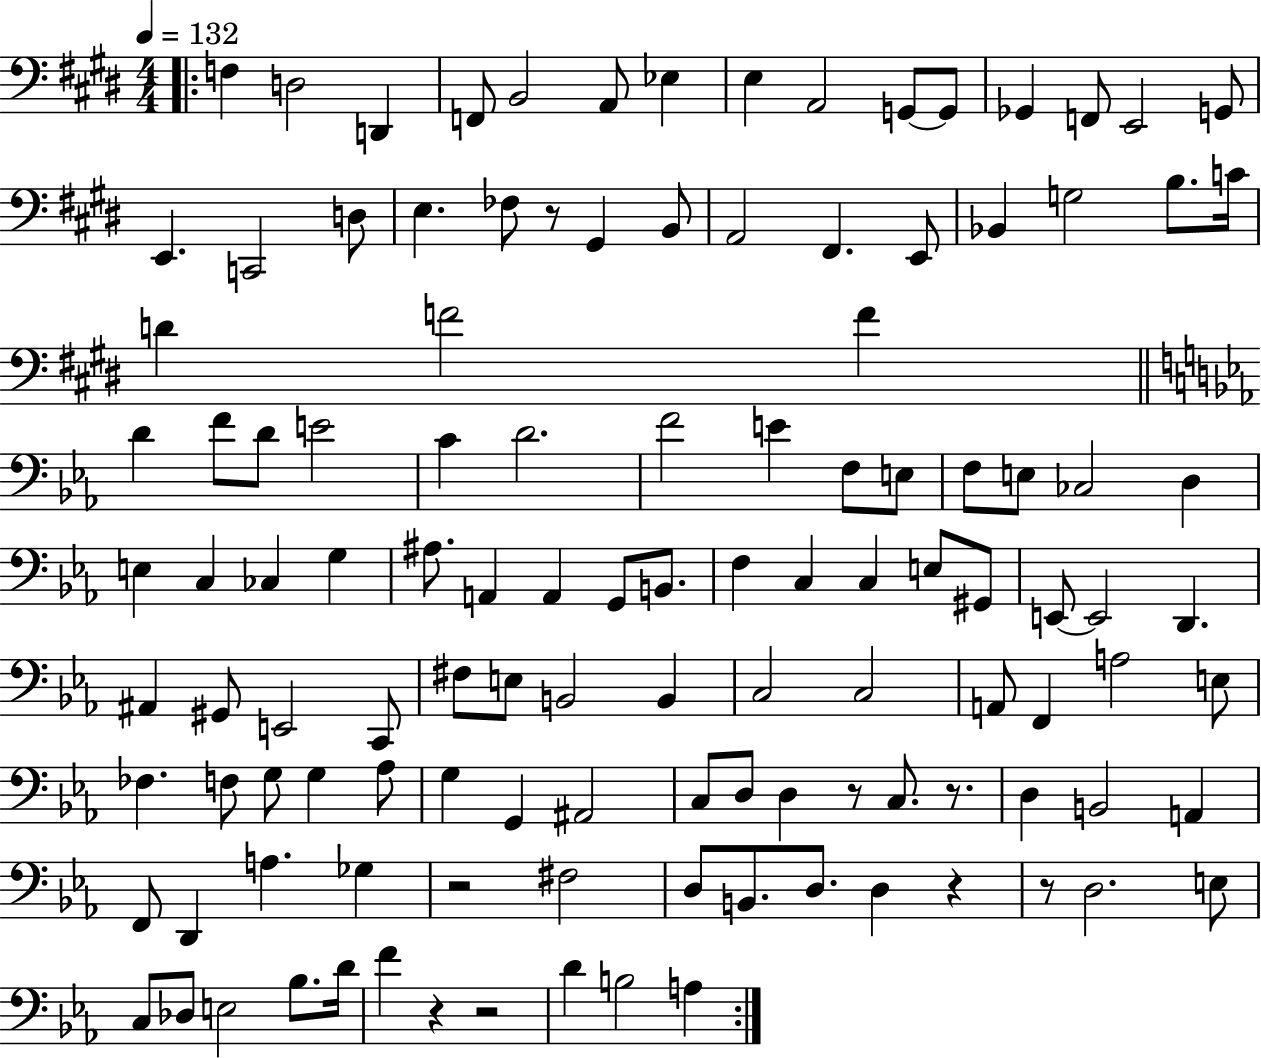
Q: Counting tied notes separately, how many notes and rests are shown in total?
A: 120